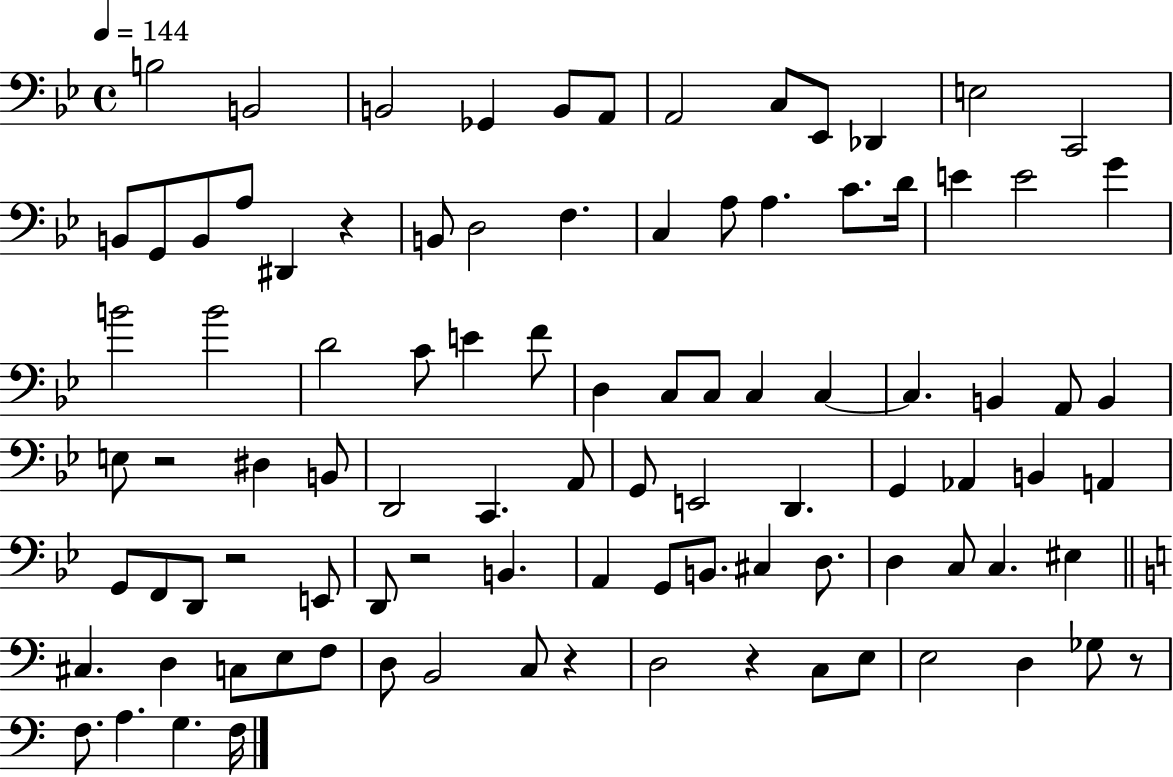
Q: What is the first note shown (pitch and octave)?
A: B3